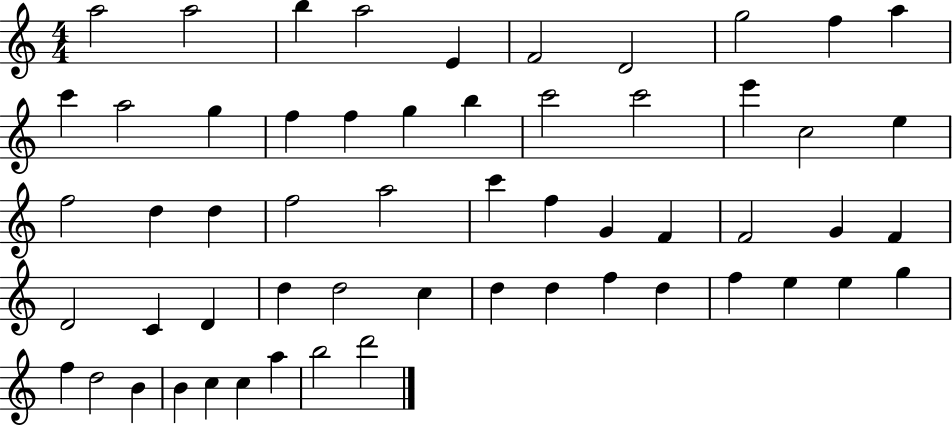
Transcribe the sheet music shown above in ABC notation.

X:1
T:
M:4/4
L:1/8
K:C
a4 a4 | b2 a4 E2 | F4 D4 | g4 f2 a2 |
c'2 a4 g2 | f2 f2 g2 b2 | c'4 c'4 | e'2 c4 e2 |
f4 d2 d2 | f4 a4 | c'2 f2 G2 F2 | F4 G2 F2 |
D4 C2 D2 | d2 d4 c2 | d2 d2 f2 d2 | f2 e2 e2 g2 |
f2 d4 B2 | B2 c2 c2 a2 | b4 d'4 |]